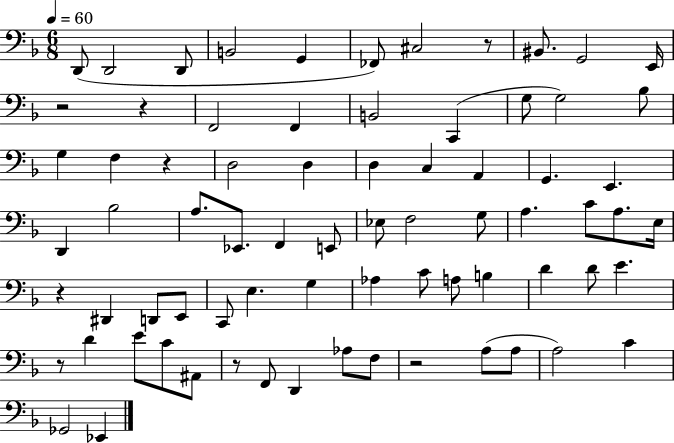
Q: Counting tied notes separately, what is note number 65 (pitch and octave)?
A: Gb2